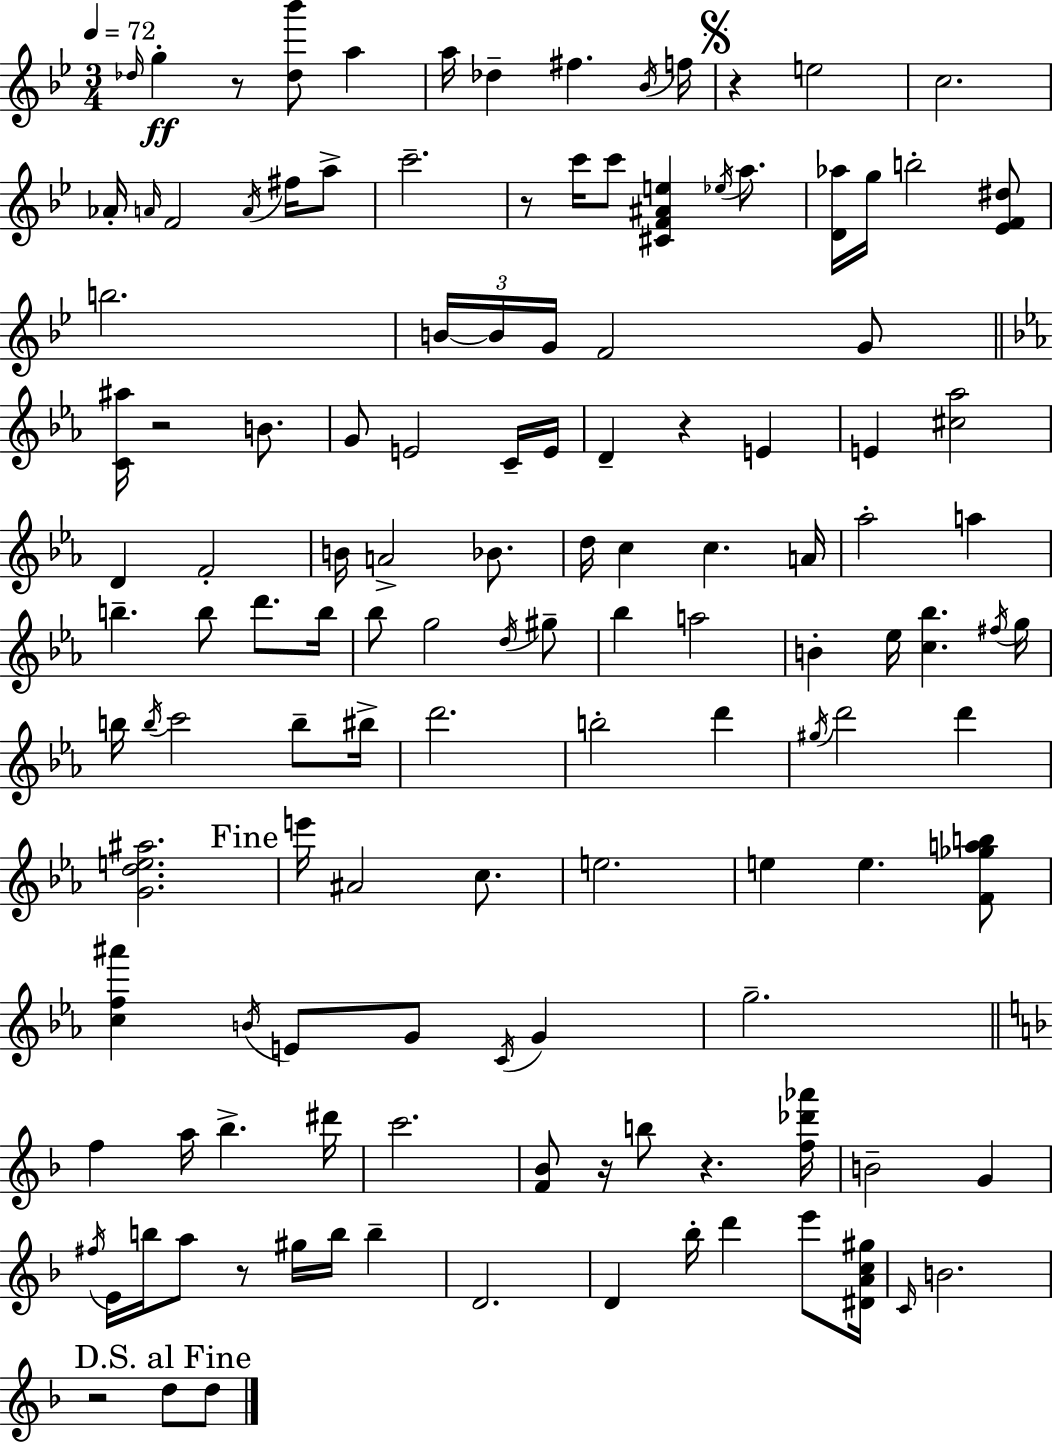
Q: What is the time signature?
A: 3/4